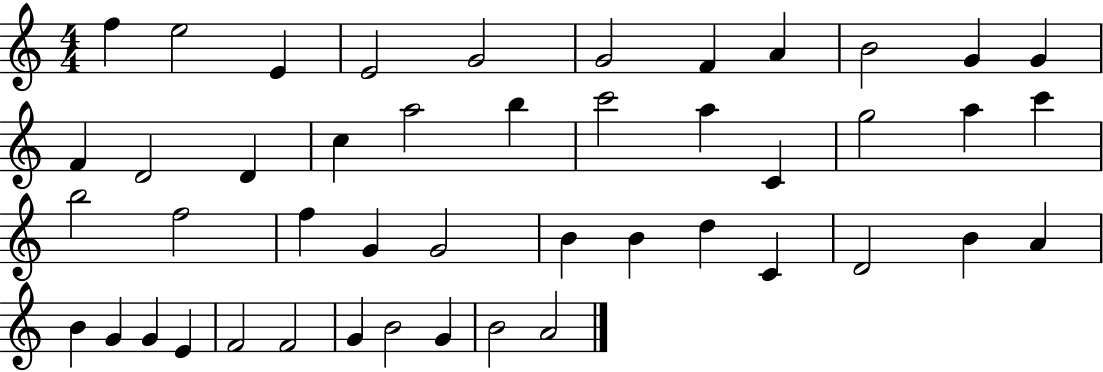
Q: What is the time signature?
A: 4/4